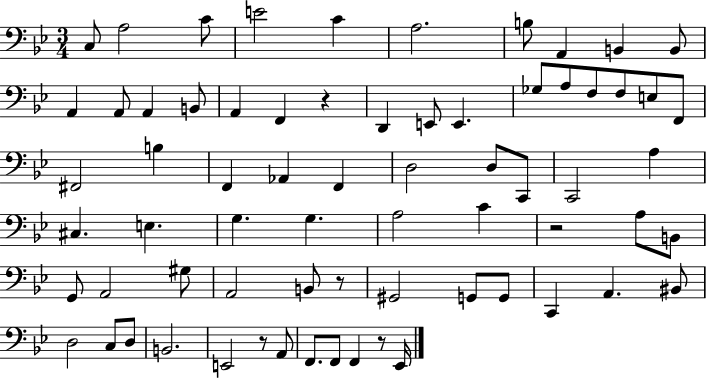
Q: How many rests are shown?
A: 5